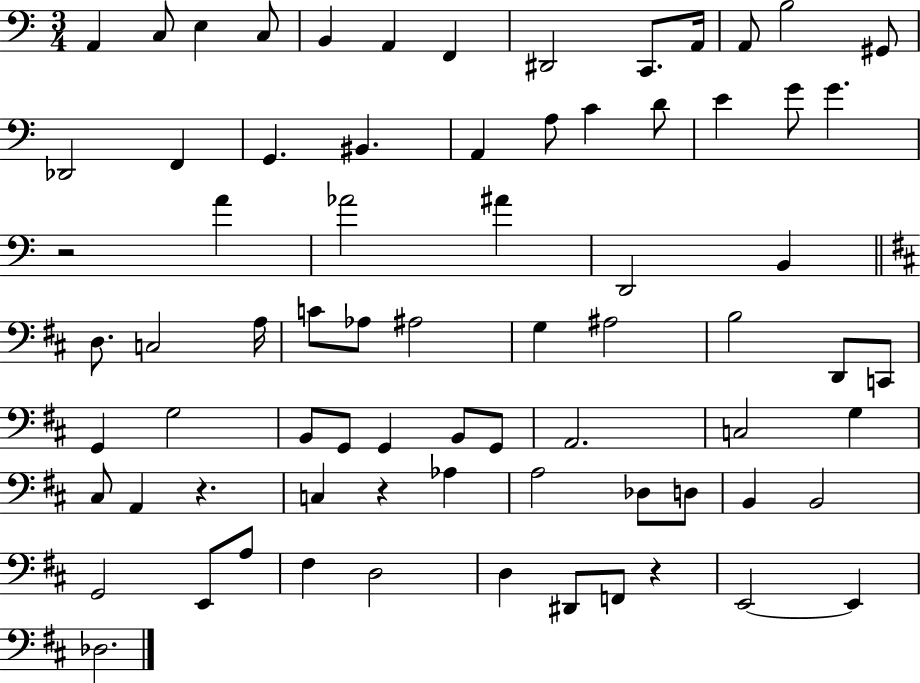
{
  \clef bass
  \numericTimeSignature
  \time 3/4
  \key c \major
  a,4 c8 e4 c8 | b,4 a,4 f,4 | dis,2 c,8. a,16 | a,8 b2 gis,8 | \break des,2 f,4 | g,4. bis,4. | a,4 a8 c'4 d'8 | e'4 g'8 g'4. | \break r2 a'4 | aes'2 ais'4 | d,2 b,4 | \bar "||" \break \key d \major d8. c2 a16 | c'8 aes8 ais2 | g4 ais2 | b2 d,8 c,8 | \break g,4 g2 | b,8 g,8 g,4 b,8 g,8 | a,2. | c2 g4 | \break cis8 a,4 r4. | c4 r4 aes4 | a2 des8 d8 | b,4 b,2 | \break g,2 e,8 a8 | fis4 d2 | d4 dis,8 f,8 r4 | e,2~ e,4 | \break des2. | \bar "|."
}